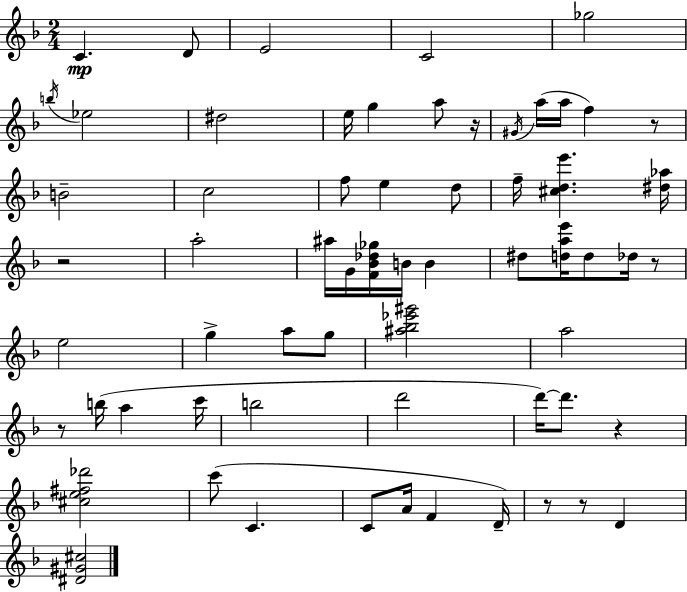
C4/q. D4/e E4/h C4/h Gb5/h {B5/s} Eb5/h D#5/h E5/s G5/q A5/e R/s {G#4/s} A5/s A5/s F5/q R/e B4/h C5/h F5/e E5/q D5/e F5/s [C#5,D5,E6]/q. [D#5,Ab5]/s R/h A5/h A#5/s G4/s [F4,Bb4,Db5,Gb5]/s B4/s B4/q D#5/e [D5,A5,E6]/s D5/e Db5/s R/e E5/h G5/q A5/e G5/e [A#5,Bb5,Eb6,G#6]/h A5/h R/e B5/s A5/q C6/s B5/h D6/h D6/s D6/e. R/q [C#5,E5,F#5,Db6]/h C6/e C4/q. C4/e A4/s F4/q D4/s R/e R/e D4/q [D#4,G#4,C#5]/h